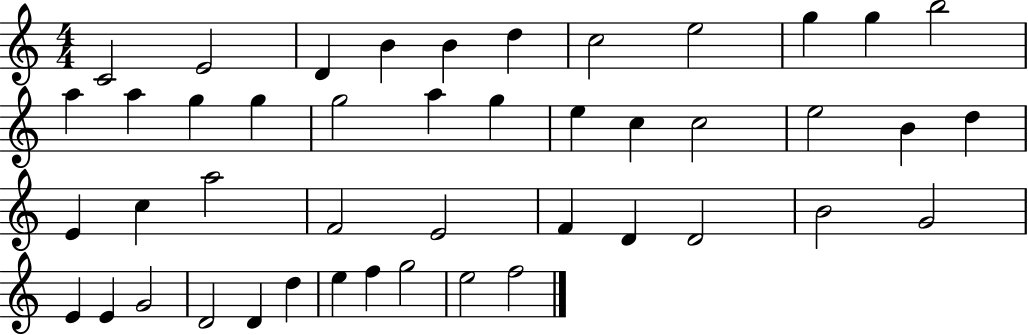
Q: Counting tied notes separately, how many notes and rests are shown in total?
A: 45